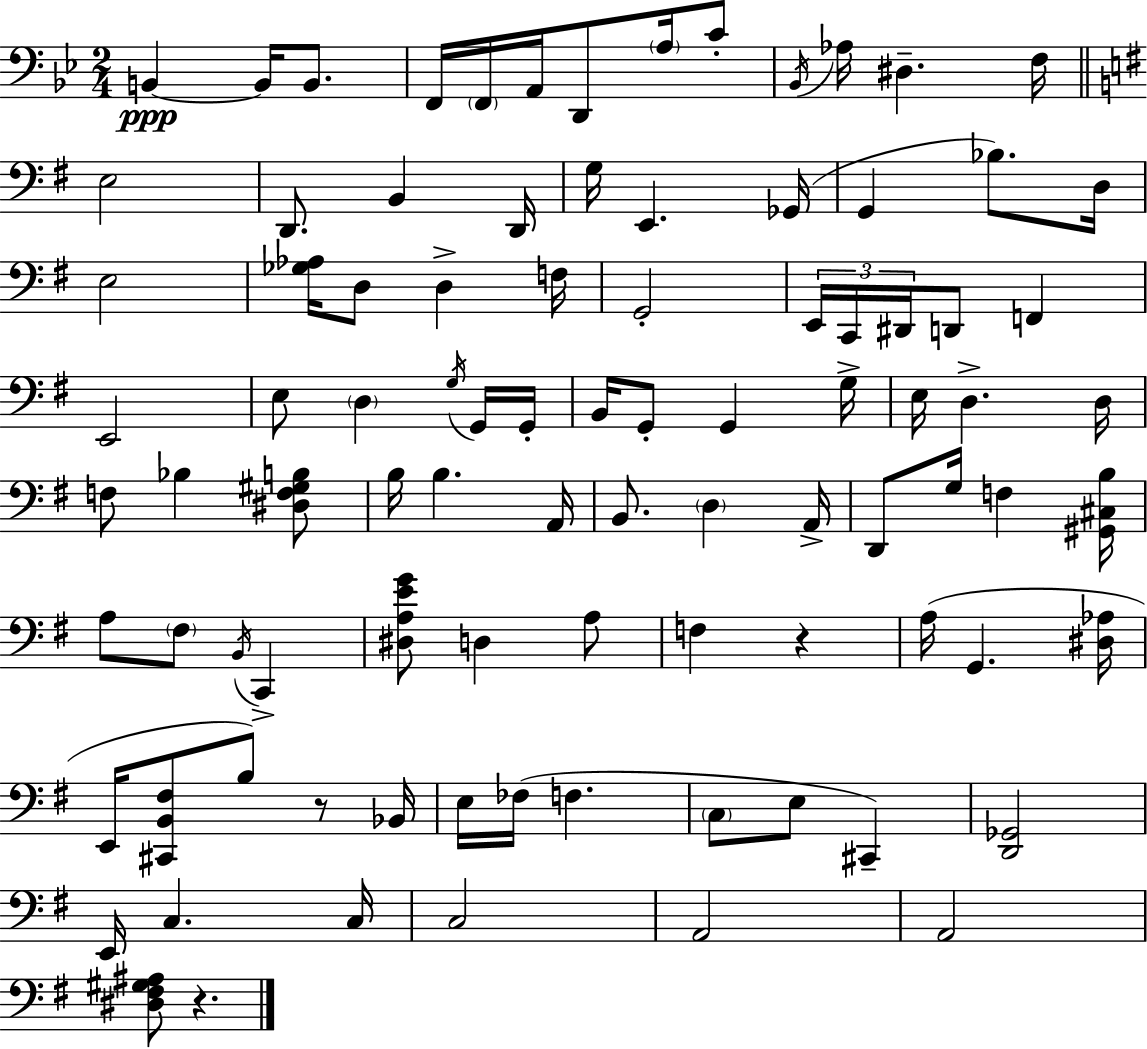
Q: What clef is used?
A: bass